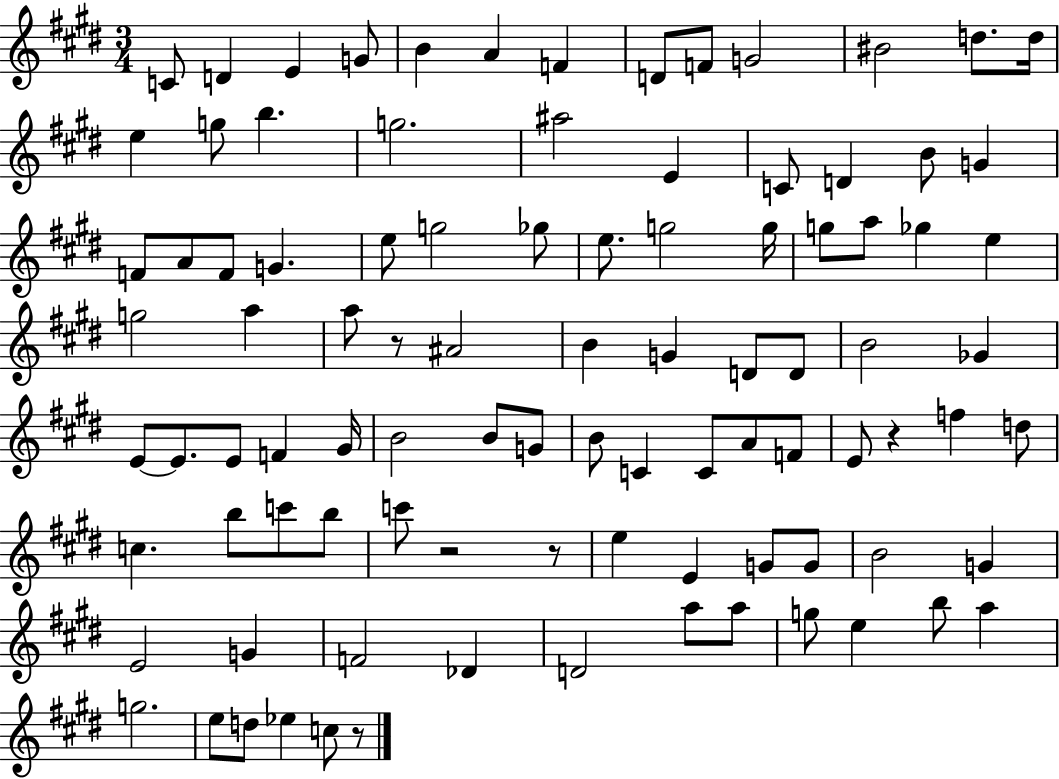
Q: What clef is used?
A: treble